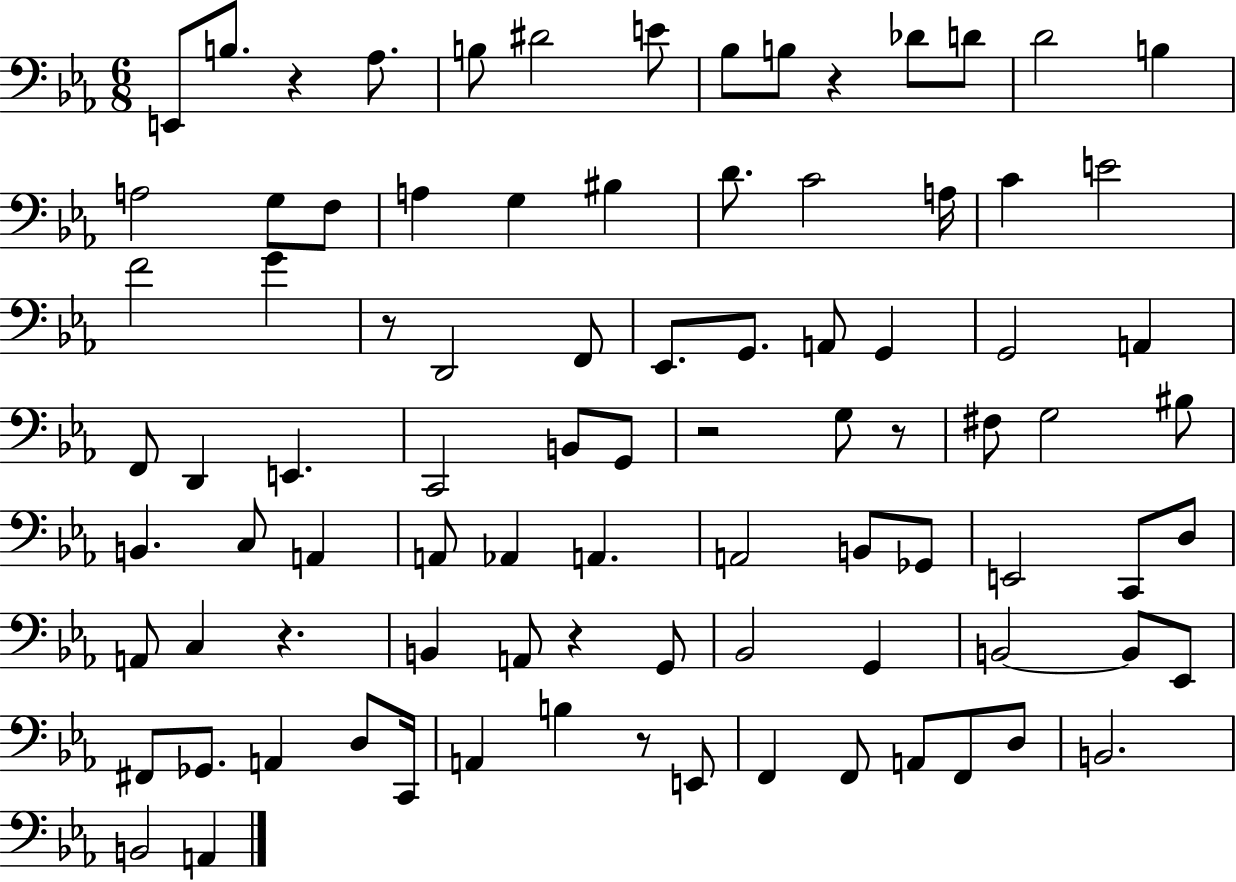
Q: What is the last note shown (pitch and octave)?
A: A2